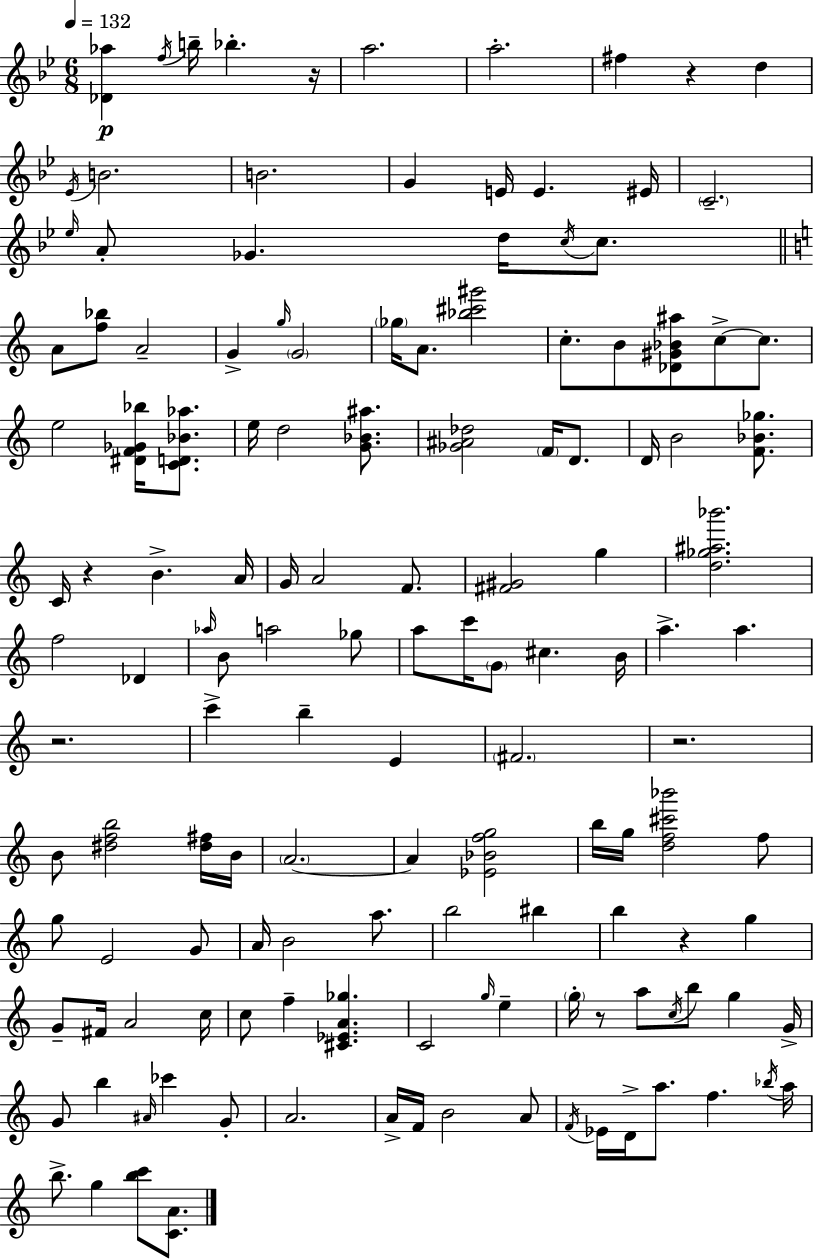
{
  \clef treble
  \numericTimeSignature
  \time 6/8
  \key bes \major
  \tempo 4 = 132
  <des' aes''>4\p \acciaccatura { f''16 } b''16-- bes''4.-. r16 | a''2. | a''2.-. | fis''4 r4 d''4 | \break \acciaccatura { ees'16 } b'2. | b'2. | g'4 e'16 e'4. eis'16 | \parenthesize c'2.-- | \break \grace { ees''16 } a'8-. ges'4. d''16 \acciaccatura { c''16 } c''8. | \bar "||" \break \key a \minor a'8 <f'' bes''>8 a'2-- | g'4-> \grace { g''16 } \parenthesize g'2 | \parenthesize ges''16 a'8. <bes'' cis''' gis'''>2 | c''8.-. b'8 <des' gis' bes' ais''>8 c''8->~ c''8. | \break e''2 <dis' f' ges' bes''>16 <c' d' bes' aes''>8. | e''16 d''2 <g' bes' ais''>8. | <ges' ais' des''>2 \parenthesize f'16 d'8. | d'16 b'2 <f' bes' ges''>8. | \break c'16 r4 b'4.-> a'16 | g'16 a'2 f'8. | <fis' gis'>2 g''4 | <d'' ges'' ais'' bes'''>2. | \break f''2 des'4 | \grace { aes''16 } b'8 a''2 ges''8 | a''8 c'''16 \parenthesize g'8 cis''4. b'16 | a''4.-> a''4. | \break r2. | c'''4-> b''4-- e'4 | \parenthesize fis'2. | r2. | \break b'8 <dis'' f'' b''>2 <dis'' fis''>16 b'16 | \parenthesize a'2.~ | a'4 <ees' bes' f'' g''>2 | b''16 g''16 <d'' f'' cis''' bes'''>2 f''8 | \break g''8 e'2 g'8 | a'16 b'2 a''8. | b''2 bis''4 | b''4 r4 g''4 | \break g'8-- fis'16 a'2 c''16 | c''8 f''4-- <cis' ees' a' ges''>4. | c'2 \grace { g''16 } e''4-- | \parenthesize g''16-. r8 a''8 \acciaccatura { c''16 } b''8 g''4 g'16-> | \break g'8 b''4 \grace { ais'16 } ces'''4 g'8-. | a'2. | a'16-> f'16 b'2 a'8 | \acciaccatura { f'16 } ees'16 d'16-> a''8. f''4. \acciaccatura { bes''16 } a''16 | \break b''8.-> g''4 <b'' c'''>8 <c' a'>8. | \bar "|."
}